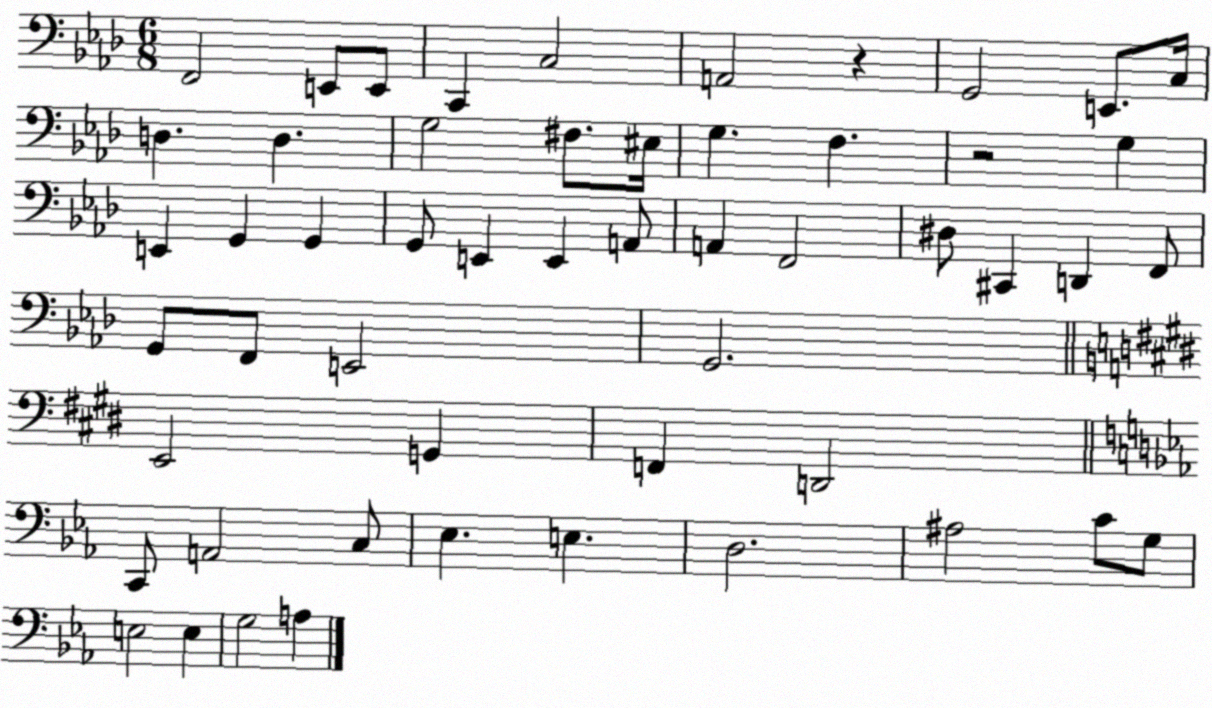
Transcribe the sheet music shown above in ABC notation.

X:1
T:
M:6/8
L:1/8
K:Ab clef=bass
F,,4 =E,, =E,, | C,,2 C,4 | =A,,4 z2 | G,,4 =E,,3/2 C,/2 |
=D,3 =D,3 | G,4 ^F,3/2 ^E,/2 | G,3 F,3 | z4 G,2 |
=E,,2 G,,2 G,,2 | G,, =E,,2 =E,,2 =A,, | =A,,2 F,,4 | ^D, ^C,,2 =D,,2 F,, |
G,, F,, =E,,4 | G,,6 ||
K:E clef=bass
E,,4 =G,,2 | =F,,2 =D,,4 ||
K:Cm clef=bass
C,, =A,,4 C, | E,3 =E,3 | D,6 | ^A,4 C G, |
=E,4 =E,2 | G,4 =A,2 |]